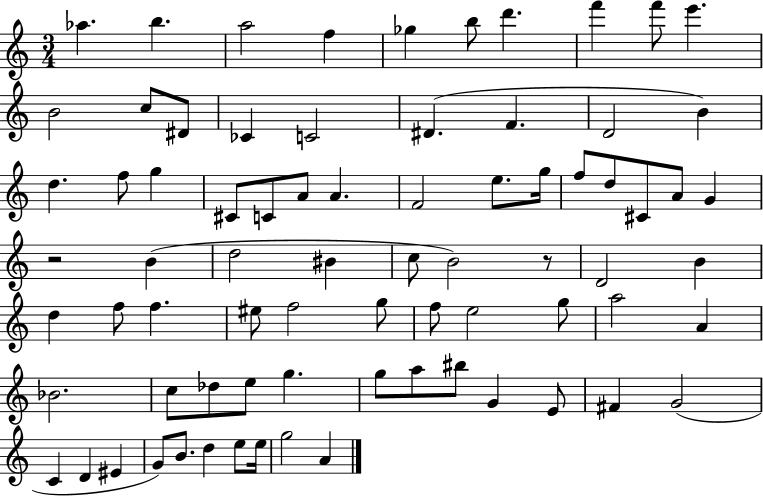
Ab5/q. B5/q. A5/h F5/q Gb5/q B5/e D6/q. F6/q F6/e E6/q. B4/h C5/e D#4/e Cb4/q C4/h D#4/q. F4/q. D4/h B4/q D5/q. F5/e G5/q C#4/e C4/e A4/e A4/q. F4/h E5/e. G5/s F5/e D5/e C#4/e A4/e G4/q R/h B4/q D5/h B#4/q C5/e B4/h R/e D4/h B4/q D5/q F5/e F5/q. E#5/e F5/h G5/e F5/e E5/h G5/e A5/h A4/q Bb4/h. C5/e Db5/e E5/e G5/q. G5/e A5/e B#5/e G4/q E4/e F#4/q G4/h C4/q D4/q E#4/q G4/e B4/e. D5/q E5/e E5/s G5/h A4/q